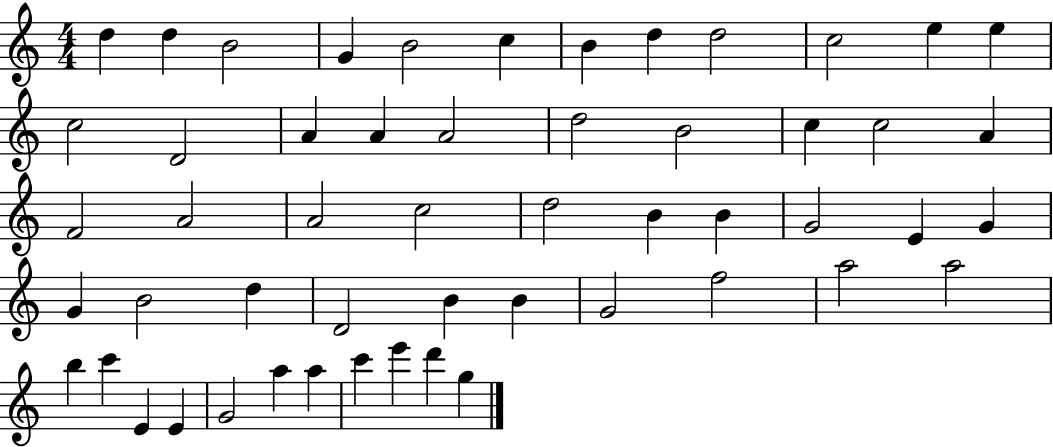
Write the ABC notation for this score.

X:1
T:
M:4/4
L:1/8
K:C
d2 d2 B4 | G2 B4 c2 | B2 d2 d4 | c4 e2 e2 |
c4 D4 | A2 A2 A4 | d4 B4 | c2 c4 A2 |
F4 A4 | A4 c4 | d4 B2 B2 | G4 E2 G2 |
G2 B4 d2 | D4 B2 B2 | G4 f4 | a4 a4 |
b2 c'2 E2 E2 | G4 a2 a2 | c'2 e'2 d'2 g2 |]